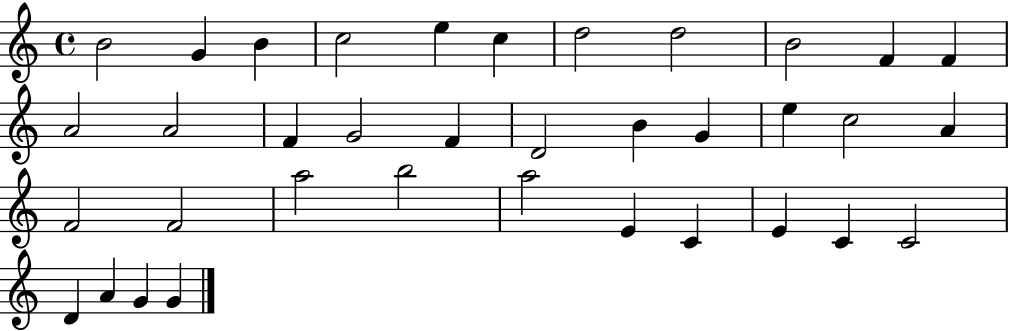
X:1
T:
M:C
L:1/8
K:C
B4 G2 B2 | c4 e2 c2 | d4 d4 | B4 F2 F2 |
A4 A4 | F2 G4 F2 | D4 B2 G2 | e2 c4 A2 |
F4 F4 | a4 b4 | a4 E2 C2 | E2 C2 C4 |
D2 A2 G2 G2 |]